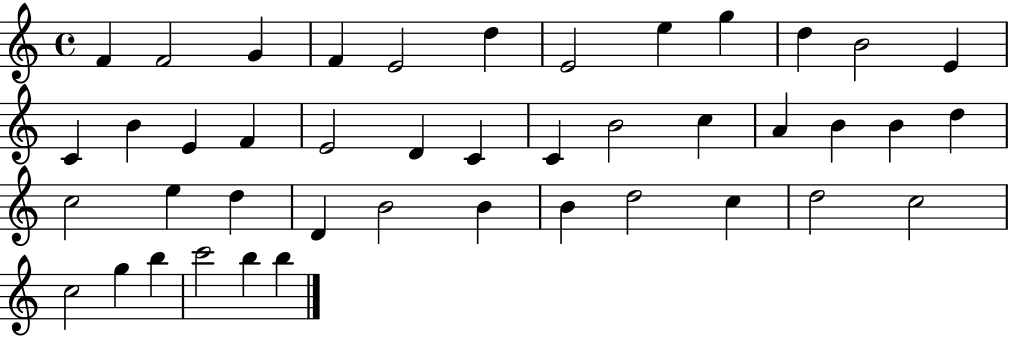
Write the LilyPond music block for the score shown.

{
  \clef treble
  \time 4/4
  \defaultTimeSignature
  \key c \major
  f'4 f'2 g'4 | f'4 e'2 d''4 | e'2 e''4 g''4 | d''4 b'2 e'4 | \break c'4 b'4 e'4 f'4 | e'2 d'4 c'4 | c'4 b'2 c''4 | a'4 b'4 b'4 d''4 | \break c''2 e''4 d''4 | d'4 b'2 b'4 | b'4 d''2 c''4 | d''2 c''2 | \break c''2 g''4 b''4 | c'''2 b''4 b''4 | \bar "|."
}